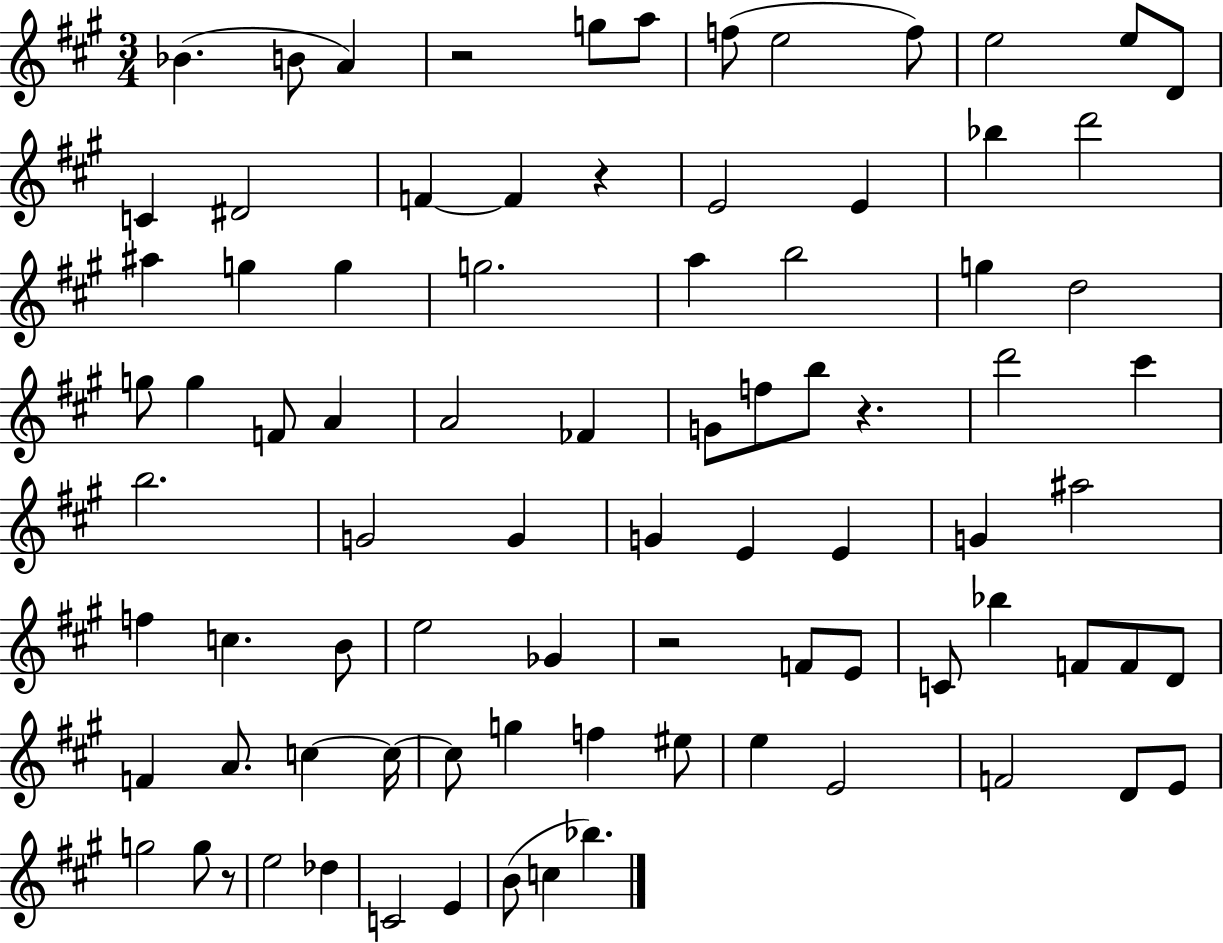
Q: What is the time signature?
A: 3/4